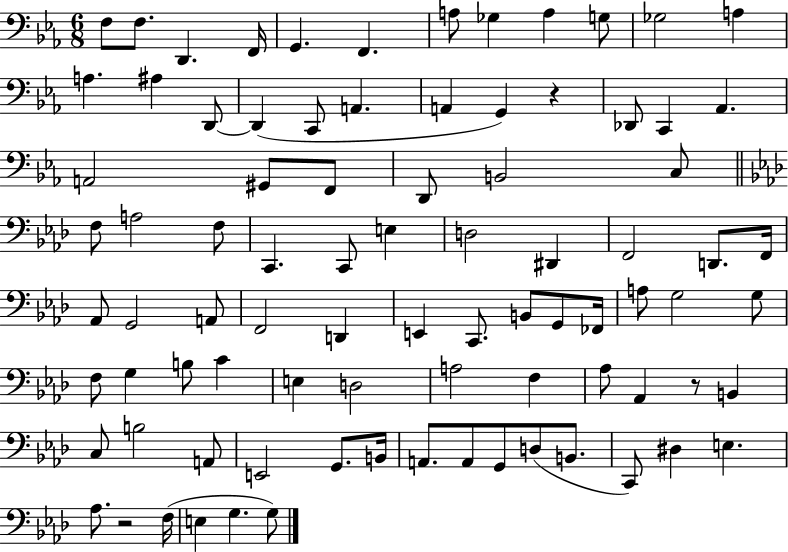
{
  \clef bass
  \numericTimeSignature
  \time 6/8
  \key ees \major
  f8 f8. d,4. f,16 | g,4. f,4. | a8 ges4 a4 g8 | ges2 a4 | \break a4. ais4 d,8~ | d,4( c,8 a,4. | a,4 g,4) r4 | des,8 c,4 aes,4. | \break a,2 gis,8 f,8 | d,8 b,2 c8 | \bar "||" \break \key f \minor f8 a2 f8 | c,4. c,8 e4 | d2 dis,4 | f,2 d,8. f,16 | \break aes,8 g,2 a,8 | f,2 d,4 | e,4 c,8. b,8 g,8 fes,16 | a8 g2 g8 | \break f8 g4 b8 c'4 | e4 d2 | a2 f4 | aes8 aes,4 r8 b,4 | \break c8 b2 a,8 | e,2 g,8. b,16 | a,8. a,8 g,8 d8( b,8. | c,8) dis4 e4. | \break aes8. r2 f16( | e4 g4. g8) | \bar "|."
}